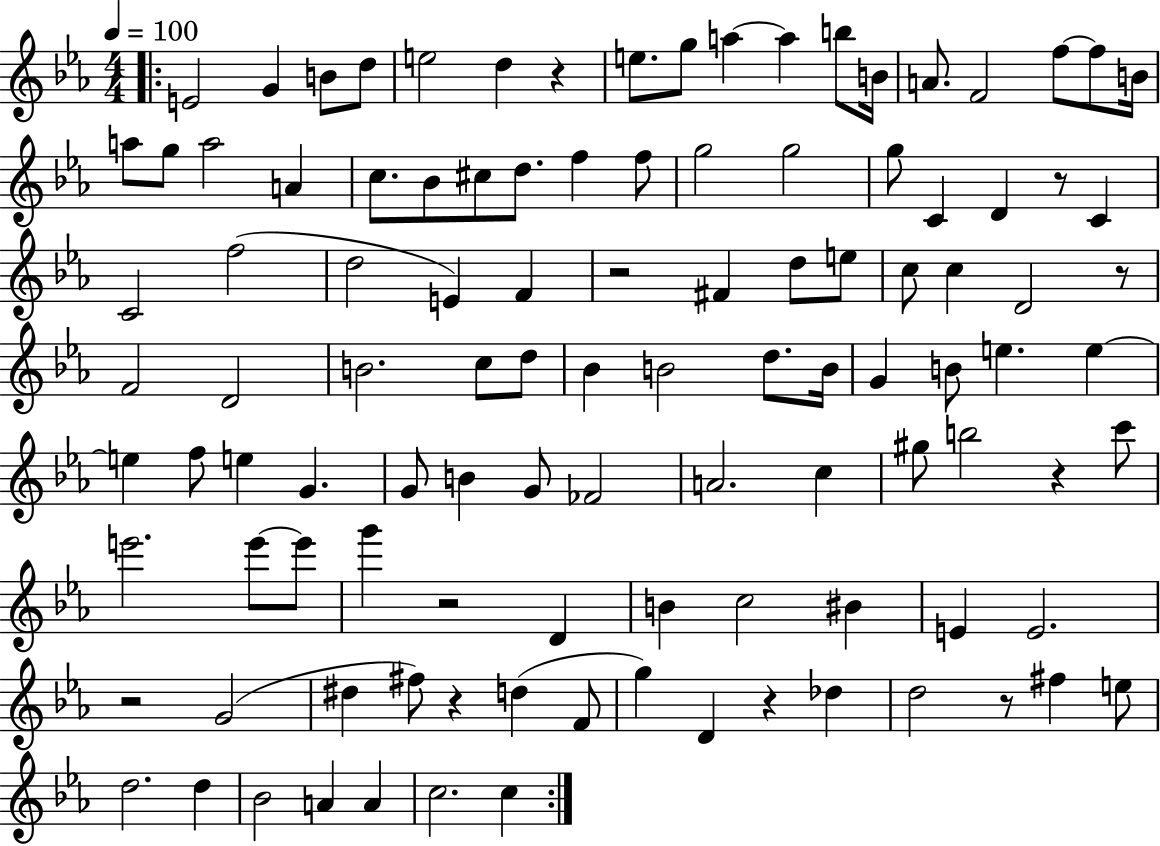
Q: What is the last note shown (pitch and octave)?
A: C5